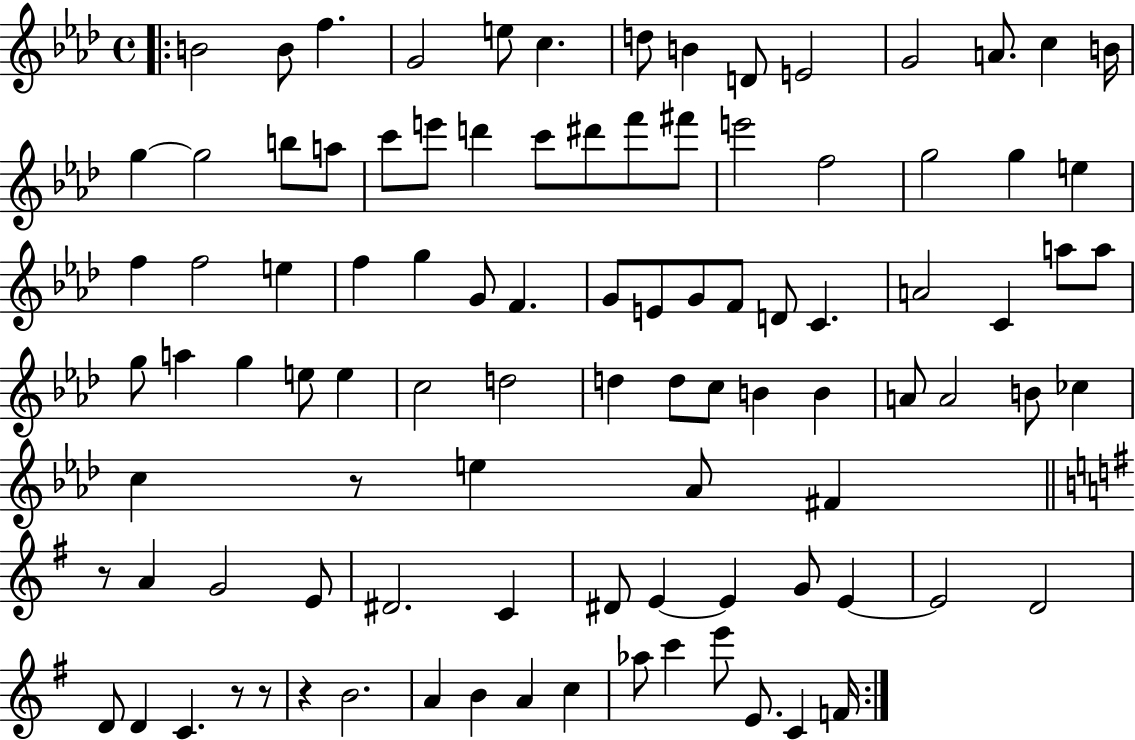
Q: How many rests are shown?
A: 5